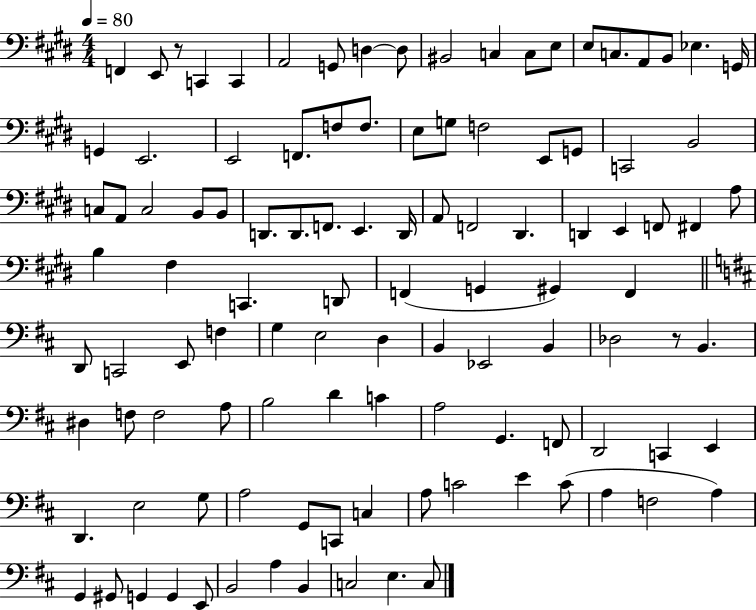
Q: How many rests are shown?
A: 2